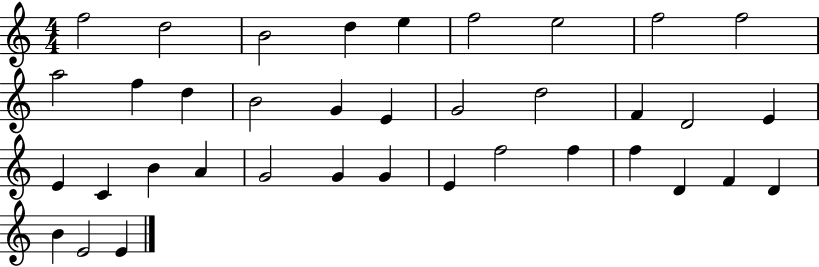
F5/h D5/h B4/h D5/q E5/q F5/h E5/h F5/h F5/h A5/h F5/q D5/q B4/h G4/q E4/q G4/h D5/h F4/q D4/h E4/q E4/q C4/q B4/q A4/q G4/h G4/q G4/q E4/q F5/h F5/q F5/q D4/q F4/q D4/q B4/q E4/h E4/q